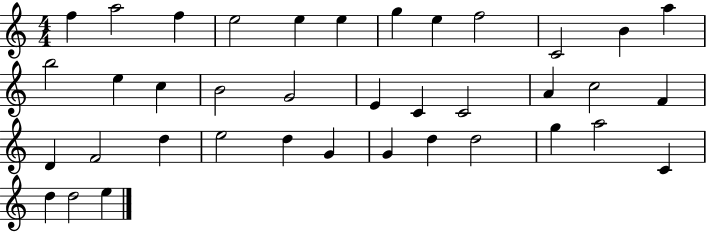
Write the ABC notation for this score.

X:1
T:
M:4/4
L:1/8
K:C
f2 a4 f2 | e4 e2 e2 | g2 e2 f4 | C4 B2 a2 |
b4 e2 c2 | B4 G4 | E2 C2 C4 | A2 c4 F2 |
D2 F4 d2 | e4 d2 G2 | G2 d2 d4 | g2 a4 C2 |
d2 d4 e2 |]